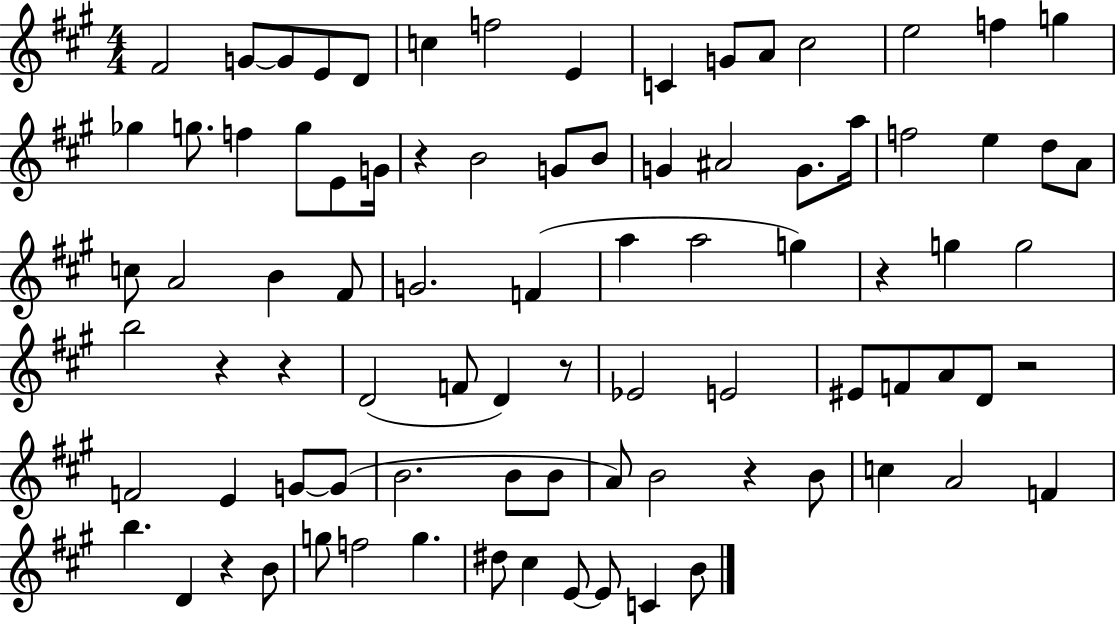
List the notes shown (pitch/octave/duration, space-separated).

F#4/h G4/e G4/e E4/e D4/e C5/q F5/h E4/q C4/q G4/e A4/e C#5/h E5/h F5/q G5/q Gb5/q G5/e. F5/q G5/e E4/e G4/s R/q B4/h G4/e B4/e G4/q A#4/h G4/e. A5/s F5/h E5/q D5/e A4/e C5/e A4/h B4/q F#4/e G4/h. F4/q A5/q A5/h G5/q R/q G5/q G5/h B5/h R/q R/q D4/h F4/e D4/q R/e Eb4/h E4/h E#4/e F4/e A4/e D4/e R/h F4/h E4/q G4/e G4/e B4/h. B4/e B4/e A4/e B4/h R/q B4/e C5/q A4/h F4/q B5/q. D4/q R/q B4/e G5/e F5/h G5/q. D#5/e C#5/q E4/e E4/e C4/q B4/e